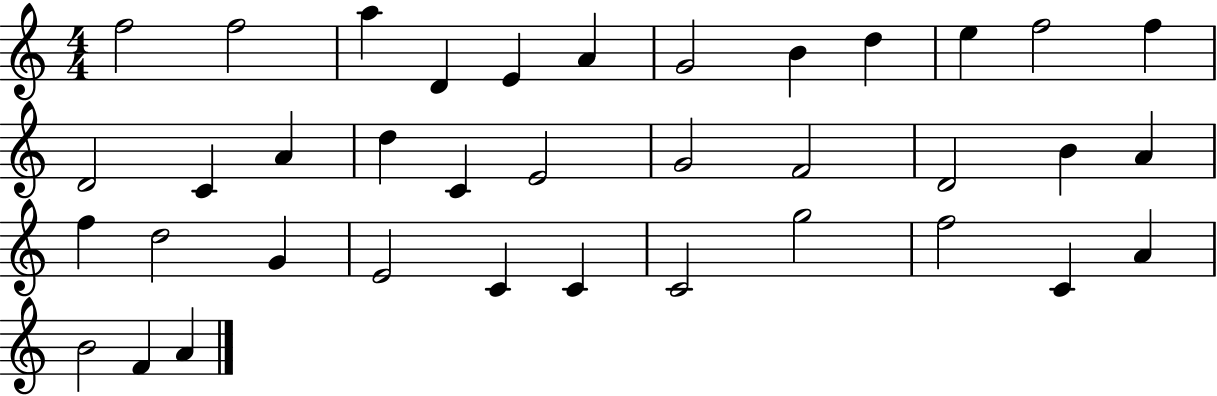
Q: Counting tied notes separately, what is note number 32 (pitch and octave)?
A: F5